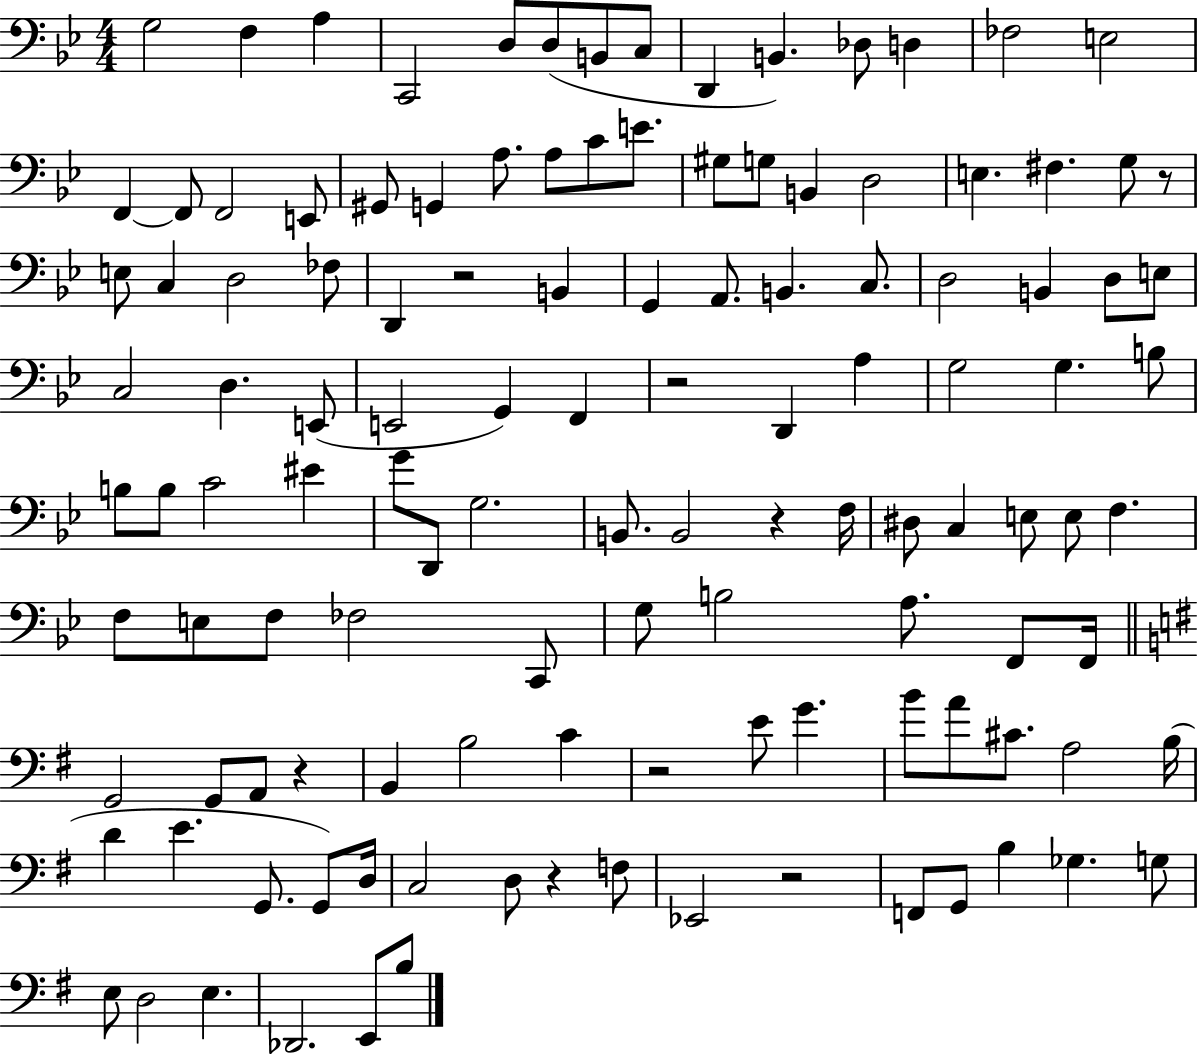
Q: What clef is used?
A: bass